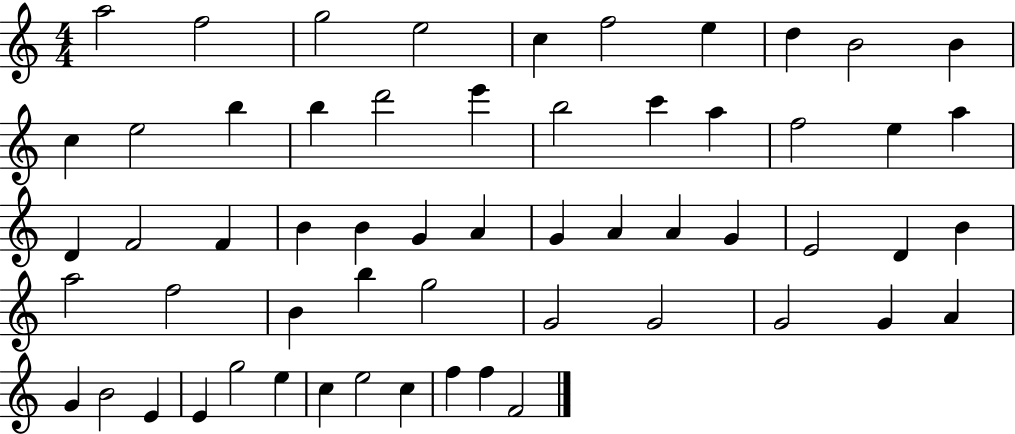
X:1
T:
M:4/4
L:1/8
K:C
a4 f4 | g4 e4 | c2 f4 e2 | d2 B4 B2 |
c2 e4 b2 | b2 d'4 e'2 | b4 c'2 a2 | f4 e2 a2 |
D2 F4 F2 | B2 B2 G2 A2 | G2 A2 A2 G2 | E4 D2 B2 |
a4 f4 | B2 b2 g4 | G4 G4 | G4 G2 A2 |
G2 B4 E2 | E2 g4 e2 | c2 e4 c2 | f2 f2 F4 |]